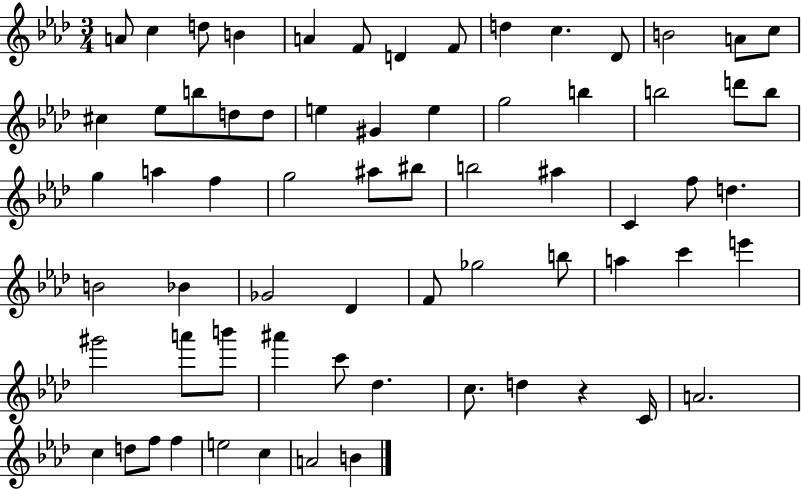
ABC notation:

X:1
T:
M:3/4
L:1/8
K:Ab
=A c2 =d =B2 | =A2 F =D2 F | =d2 c3 _D | =B4 =A c |
^c2 e =b =d =d | =e2 ^G2 =e2 | g4 =b2 | =b4 =d' =b |
g2 =a2 f2 | g4 ^a ^b | =b4 ^a2 | C2 f =d3 |
=B4 _B2 | _G4 D2 | F _g4 =b | =a2 c'2 =e'2 |
^g'4 =a' =b' | ^a'2 c' d3 | c3/2 =d2 z2 C/2 | =A6 |
c2 =d f f2 | =e4 c2 | =A4 =B2 |]